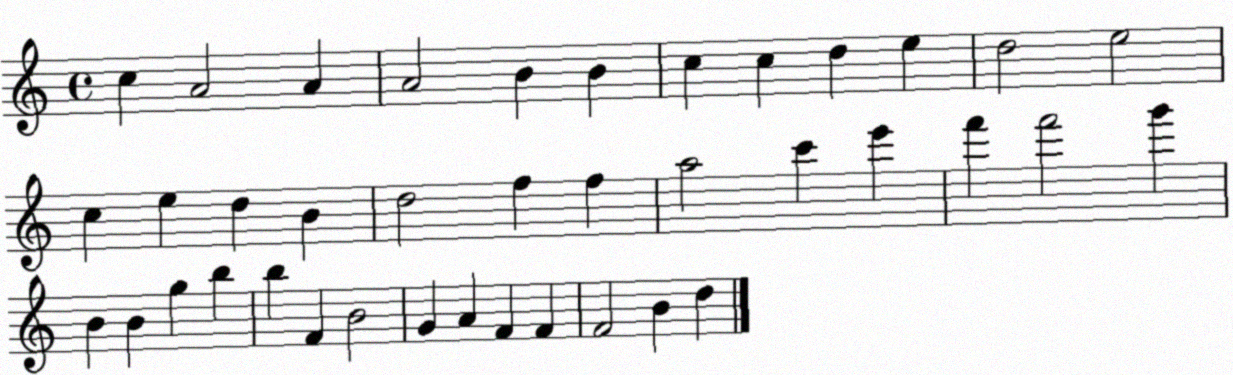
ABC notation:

X:1
T:
M:C
L:1/8
K:C
c2 A4 A2 | A4 B2 B2 | c2 c2 d2 e2 | d4 e4 |
c2 e2 d2 B2 | d4 f2 f2 | a4 c'2 e'2 | f'2 f'4 g'2 |
B2 B2 g2 b2 | b2 F2 B4 | G2 A2 F2 F2 | F4 B2 d2 |]